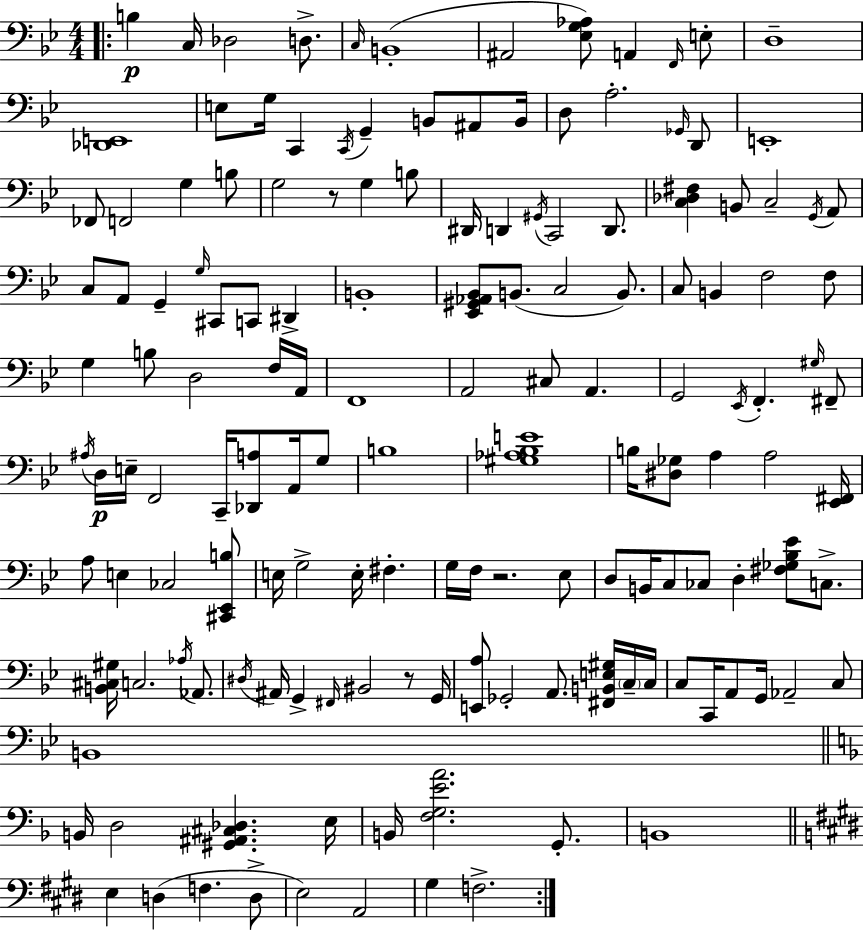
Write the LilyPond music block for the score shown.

{
  \clef bass
  \numericTimeSignature
  \time 4/4
  \key g \minor
  \repeat volta 2 { \bar ".|:" b4\p c16 des2 d8.-> | \grace { c16 } b,1-.( | ais,2 <ees g aes>8) a,4 \grace { f,16 } e8-. | d1-- | \break <des, e,>1 | e8 g16 c,4 \acciaccatura { c,16 } g,4-- b,8 ais,8 b,16 | d8 a2.-. \grace { ges,16 } d,8 | e,1-. | \break fes,8 f,2 g4 b8 | g2 r8 g4 b8 | dis,16 d,4 \acciaccatura { gis,16 } c,2 d,8. | <c des fis>4 b,8 c2-- \acciaccatura { g,16 } a,8 | \break c8 a,8 g,4-- \grace { g16 } cis,8 c,8 dis,4-> | b,1-. | <ees, gis, aes, bes,>8 b,8.( c2 b,8.) | c8 b,4 f2 f8 | \break g4 b8 d2 f16 a,16 | f,1 | a,2 cis8 a,4. | g,2 \acciaccatura { ees,16 } f,4.-. \grace { gis16 } fis,8-- | \break \acciaccatura { ais16 }\p d16 e16-- f,2 c,16-- <des, a>8 a,16 g8 | b1 | <gis aes bes e'>1 | b16 <dis ges>8 a4 a2 <ees, fis,>16 | \break a8 e4 ces2 <cis, ees, b>8 | e16 g2-> e16-. fis4.-. | g16 f16 r2. ees8 | d8 b,16 c8 ces8 d4-. <fis ges bes ees'>8 c8.-> | \break <b, cis gis>16 c2. \acciaccatura { aes16 } aes,8. | \acciaccatura { dis16 } ais,16 g,4-> \grace { fis,16 } bis,2 r8 g,16 | <e, a>8 ges,2-. a,8. <fis, b, e gis>16 \parenthesize c16-- c16 | c8 c,16 a,8 g,16 aes,2-- c8 | \break b,1 | \bar "||" \break \key f \major b,16 d2 <gis, ais, cis des>4. e16 | b,16 <f g e' a'>2. g,8.-. | b,1 | \bar "||" \break \key e \major e4 d4( f4. d8-> | e2) a,2 | gis4 f2.-> | }
}